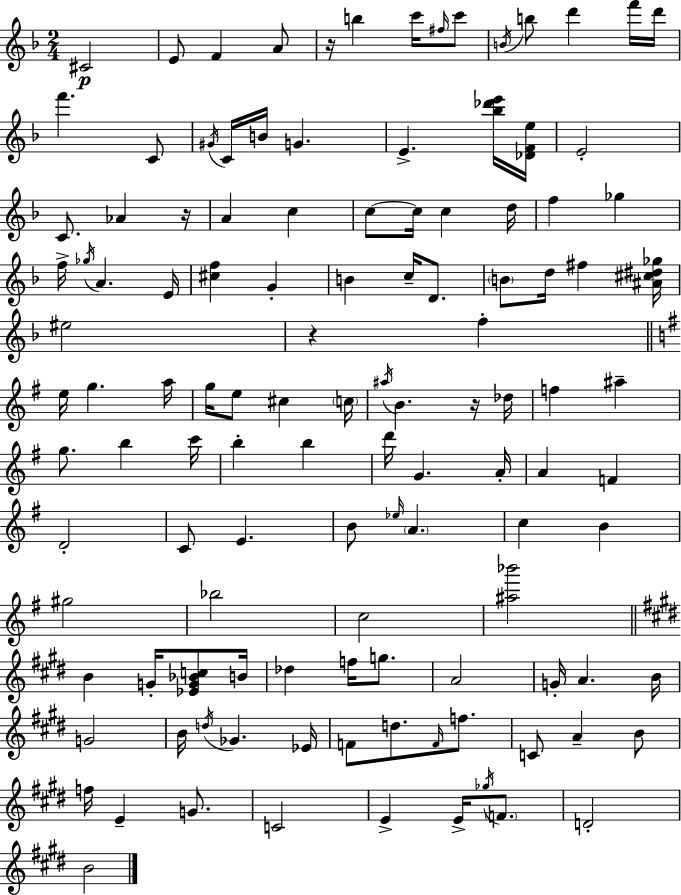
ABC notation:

X:1
T:
M:2/4
L:1/8
K:Dm
!p!^C4 | E F2 A | z/2 =b2 c'/2 {^f/2} c' | {/=B/2} =b d'2 f'/2 d'/2 |
f'3 C | {/^G/2} C/2 =B/2 =G3 | !accent!E3 [b_d'e']/2 [_DFe]/2 | .E4 |
C3/2 _A2 z/2 | A2 c2 | c- c/2 c2 d/2 | f2 _g2 |
!accent!f/2 {/_g/2} A3 E/2 | [^cf]2 .G2 | =B2 !tenuto!c/2 D3/2 | =B d/2 ^f2 [^A^c^d_g]/2 |
^e4 | z2 .f2 ||
K:Em
e/2 g3 a/2 | g/2 e ^c2 =c/2 | {/^a/2} B3 z/2 _d/2 | =f2 !tenuto!^a2 |
g3/2 b2 c'/2 | .b2 b2 | d'/2 G3 .A/2 | A2 =F2 |
.D4 | C E3 | B {_e/2} A3 | c2 B2 |
^g4 | _b4 | c4 | [^a_b']4 ||
K:E
B2 .=G/2 [_E=G_B=c] =B/2 | _d2 =f/2 =g3/2 | A4 | .=G/2 A3 B/2 |
=G4 | B/2 {/=d/2} _G3 _E/2 | =F =d3/2 {=F/2} =f3/2 | =C !tenuto!A2 B |
=f/2 !tenuto!E2 =G3/2 | =C4 | !accent!E2 !accent!E/2 {/_g/2} =F3/2 | .=D4 |
B4 |]